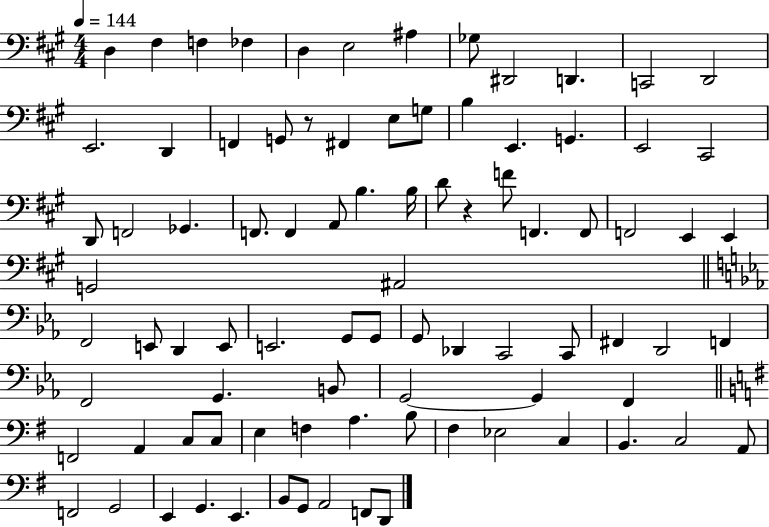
X:1
T:
M:4/4
L:1/8
Q:1/4=144
K:A clef=bass
D,2 F,2 =F,2 _F,2 | D,2 E,4 ^A,2 | _G, ^D,,4 =D,,3 | =C,,4 D,,4 |
E,,6 D,,2 | =F,,2 =G,, z ^F,,2 E, =G, | B,2 E,,3 =G,,3 | E,,4 C,,4 |
D,, =F,,4 _G,,3 | =F,,3/2 =F,,2 A,, B,3 B,/2 | D z2 =F =F,,3 =F,, | =F,,4 E,,2 E,,2 |
=G,,4 ^A,,4 ||
K:Eb clef=bass
F,,4 =E,, D,,2 =E,, | =E,,6 G,, G,, | G,, _D,,2 C,,4 C,, | ^F,,2 D,,4 =F,,2 |
F,,4 G,,3 =B,, | G,,4- G,,2 F,,2 ||
K:G clef=bass
=F,,4 A,,2 C, C, | E,2 =F,2 A,3 B, | F,2 _E,4 C,2 | B,,3 C,4 A,, |
=F,,4 G,,4 | E,,2 G,,3 E,,3 | B,, G,, A,,4 =F,, D,, |]